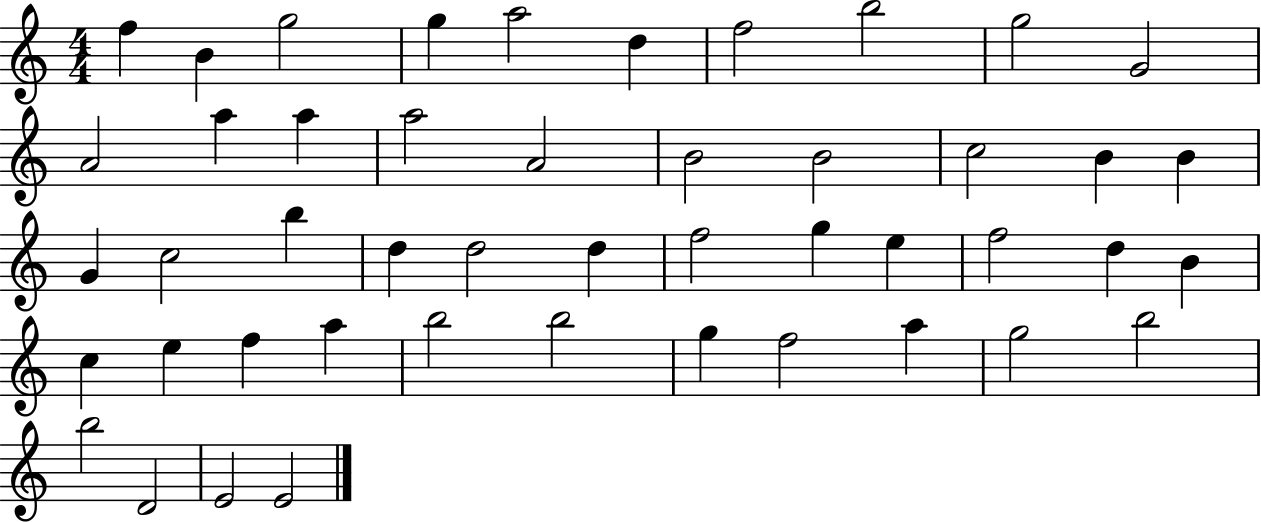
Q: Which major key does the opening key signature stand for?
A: C major